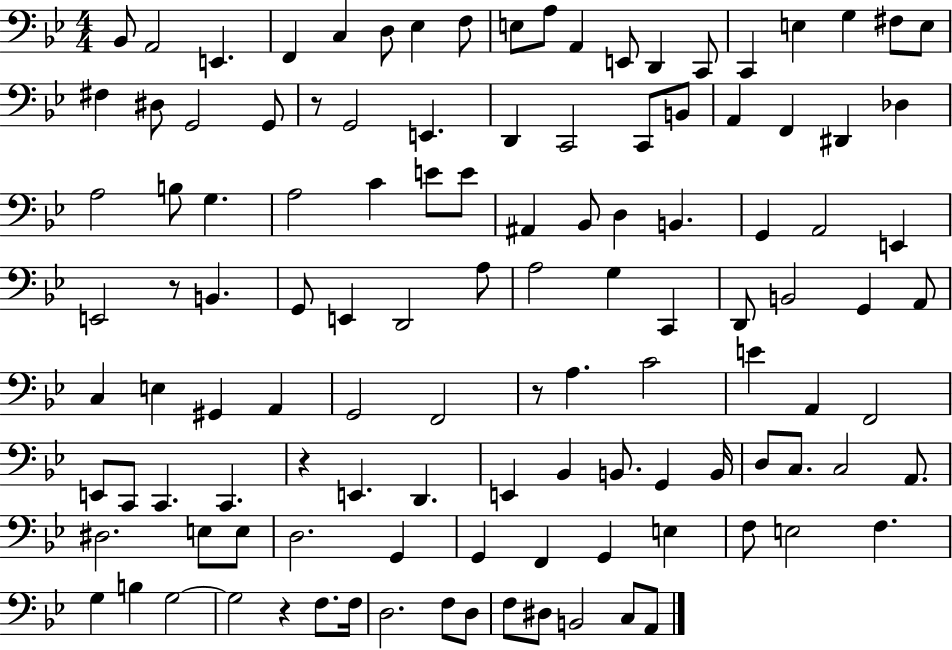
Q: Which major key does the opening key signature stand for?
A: Bb major